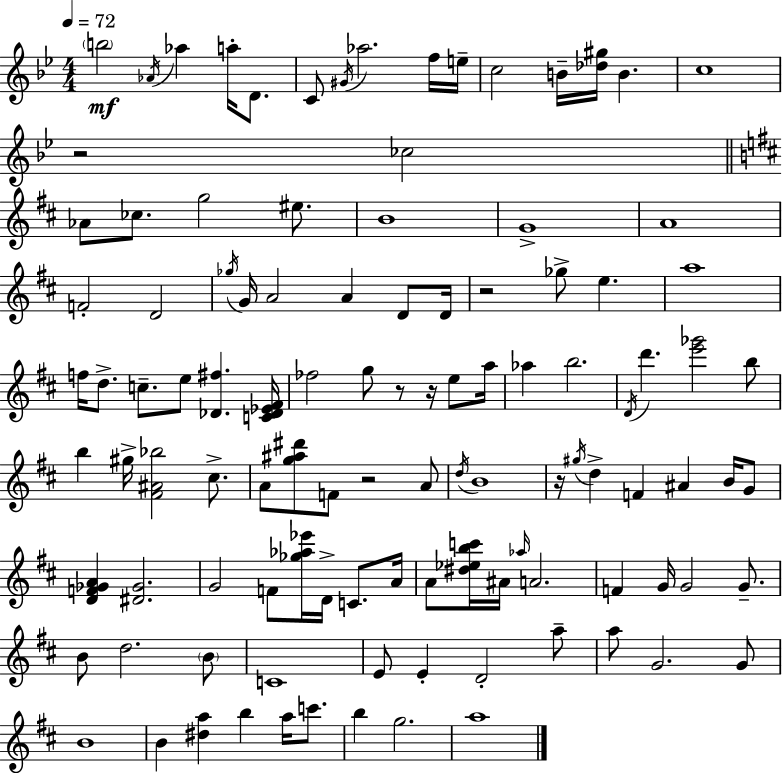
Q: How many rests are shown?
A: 6